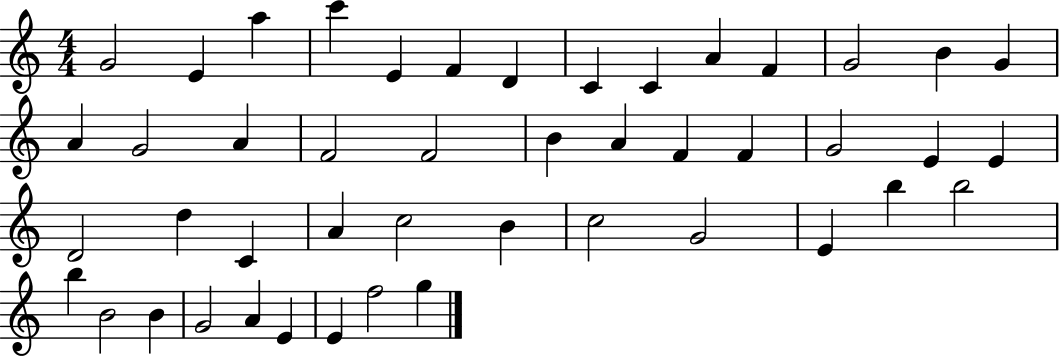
G4/h E4/q A5/q C6/q E4/q F4/q D4/q C4/q C4/q A4/q F4/q G4/h B4/q G4/q A4/q G4/h A4/q F4/h F4/h B4/q A4/q F4/q F4/q G4/h E4/q E4/q D4/h D5/q C4/q A4/q C5/h B4/q C5/h G4/h E4/q B5/q B5/h B5/q B4/h B4/q G4/h A4/q E4/q E4/q F5/h G5/q